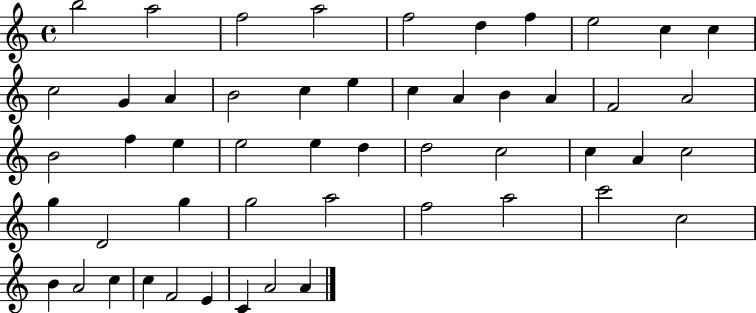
B5/h A5/h F5/h A5/h F5/h D5/q F5/q E5/h C5/q C5/q C5/h G4/q A4/q B4/h C5/q E5/q C5/q A4/q B4/q A4/q F4/h A4/h B4/h F5/q E5/q E5/h E5/q D5/q D5/h C5/h C5/q A4/q C5/h G5/q D4/h G5/q G5/h A5/h F5/h A5/h C6/h C5/h B4/q A4/h C5/q C5/q F4/h E4/q C4/q A4/h A4/q